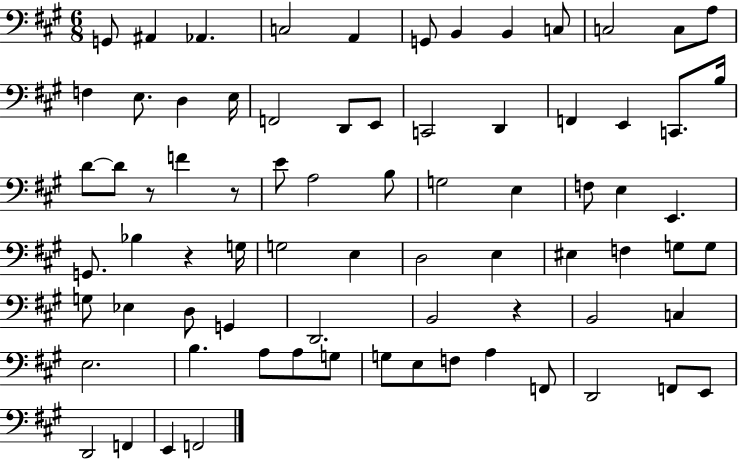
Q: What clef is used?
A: bass